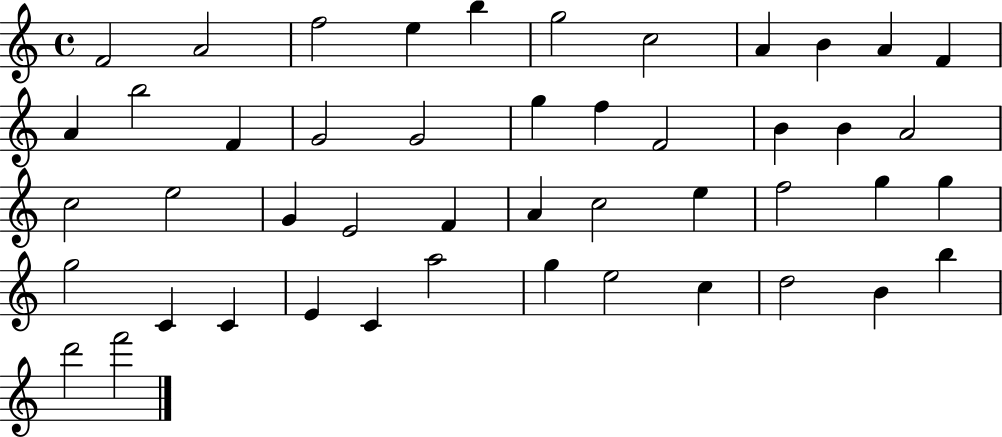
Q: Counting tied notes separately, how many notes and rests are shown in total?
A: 47